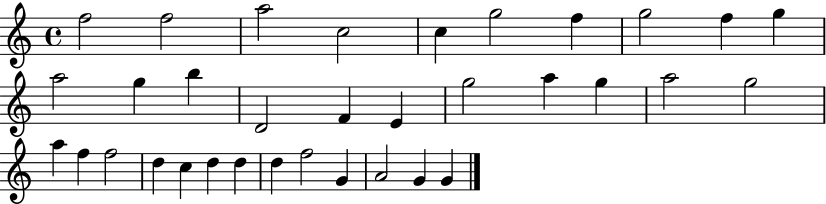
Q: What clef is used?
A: treble